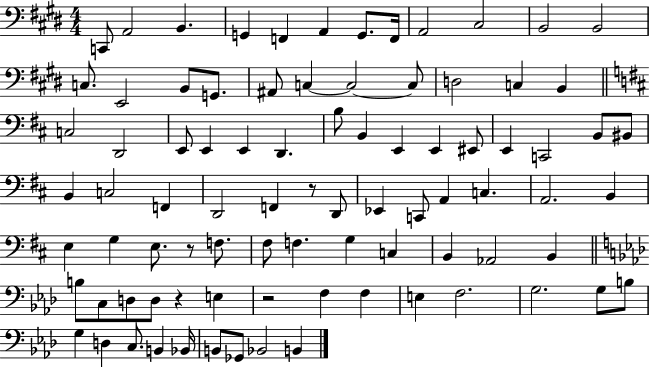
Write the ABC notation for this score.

X:1
T:
M:4/4
L:1/8
K:E clef=bass
=C,, A,,4 B,,3 | =G,,2 =F,,2 A,,2 =G,,3/2 =F,,/2 | A,,4 C,4 | B,,4 B,,4 |
=C,3/2 E,,4 B,, =G,,3/2 | ^A,, =C,2- =C,4- =C, | =D,4 =C,2 B,,2 ||
K:D clef=bass
=C,4 D,,4 | E,, E,,2 E,,2 D,,3 | B, B,,2 E,,2 E,,2 ^E,, | E,,2 =C,,4 B,, ^B,, |
B,,2 =C,4 =F,,2 | D,,4 =F,,2 z D,, | _E,,2 =C,, A,,2 =C,3 | A,,6 B,,2 |
E,2 G,2 E,3/2 z =F,3/2 | F, =F,3 G,2 =C,2 | B,,2 _A,,4 B,,2 ||
K:Fm clef=bass
=B, C, =D, =D, z2 =E,2 | z4 F,2 F,2 | =E,2 F,6 | G,6 G, =B, |
G,2 =D,2 C,3/2 =B,,2 _B,,/2 | =B,, _G,, _B,,4 =B,,2 |]